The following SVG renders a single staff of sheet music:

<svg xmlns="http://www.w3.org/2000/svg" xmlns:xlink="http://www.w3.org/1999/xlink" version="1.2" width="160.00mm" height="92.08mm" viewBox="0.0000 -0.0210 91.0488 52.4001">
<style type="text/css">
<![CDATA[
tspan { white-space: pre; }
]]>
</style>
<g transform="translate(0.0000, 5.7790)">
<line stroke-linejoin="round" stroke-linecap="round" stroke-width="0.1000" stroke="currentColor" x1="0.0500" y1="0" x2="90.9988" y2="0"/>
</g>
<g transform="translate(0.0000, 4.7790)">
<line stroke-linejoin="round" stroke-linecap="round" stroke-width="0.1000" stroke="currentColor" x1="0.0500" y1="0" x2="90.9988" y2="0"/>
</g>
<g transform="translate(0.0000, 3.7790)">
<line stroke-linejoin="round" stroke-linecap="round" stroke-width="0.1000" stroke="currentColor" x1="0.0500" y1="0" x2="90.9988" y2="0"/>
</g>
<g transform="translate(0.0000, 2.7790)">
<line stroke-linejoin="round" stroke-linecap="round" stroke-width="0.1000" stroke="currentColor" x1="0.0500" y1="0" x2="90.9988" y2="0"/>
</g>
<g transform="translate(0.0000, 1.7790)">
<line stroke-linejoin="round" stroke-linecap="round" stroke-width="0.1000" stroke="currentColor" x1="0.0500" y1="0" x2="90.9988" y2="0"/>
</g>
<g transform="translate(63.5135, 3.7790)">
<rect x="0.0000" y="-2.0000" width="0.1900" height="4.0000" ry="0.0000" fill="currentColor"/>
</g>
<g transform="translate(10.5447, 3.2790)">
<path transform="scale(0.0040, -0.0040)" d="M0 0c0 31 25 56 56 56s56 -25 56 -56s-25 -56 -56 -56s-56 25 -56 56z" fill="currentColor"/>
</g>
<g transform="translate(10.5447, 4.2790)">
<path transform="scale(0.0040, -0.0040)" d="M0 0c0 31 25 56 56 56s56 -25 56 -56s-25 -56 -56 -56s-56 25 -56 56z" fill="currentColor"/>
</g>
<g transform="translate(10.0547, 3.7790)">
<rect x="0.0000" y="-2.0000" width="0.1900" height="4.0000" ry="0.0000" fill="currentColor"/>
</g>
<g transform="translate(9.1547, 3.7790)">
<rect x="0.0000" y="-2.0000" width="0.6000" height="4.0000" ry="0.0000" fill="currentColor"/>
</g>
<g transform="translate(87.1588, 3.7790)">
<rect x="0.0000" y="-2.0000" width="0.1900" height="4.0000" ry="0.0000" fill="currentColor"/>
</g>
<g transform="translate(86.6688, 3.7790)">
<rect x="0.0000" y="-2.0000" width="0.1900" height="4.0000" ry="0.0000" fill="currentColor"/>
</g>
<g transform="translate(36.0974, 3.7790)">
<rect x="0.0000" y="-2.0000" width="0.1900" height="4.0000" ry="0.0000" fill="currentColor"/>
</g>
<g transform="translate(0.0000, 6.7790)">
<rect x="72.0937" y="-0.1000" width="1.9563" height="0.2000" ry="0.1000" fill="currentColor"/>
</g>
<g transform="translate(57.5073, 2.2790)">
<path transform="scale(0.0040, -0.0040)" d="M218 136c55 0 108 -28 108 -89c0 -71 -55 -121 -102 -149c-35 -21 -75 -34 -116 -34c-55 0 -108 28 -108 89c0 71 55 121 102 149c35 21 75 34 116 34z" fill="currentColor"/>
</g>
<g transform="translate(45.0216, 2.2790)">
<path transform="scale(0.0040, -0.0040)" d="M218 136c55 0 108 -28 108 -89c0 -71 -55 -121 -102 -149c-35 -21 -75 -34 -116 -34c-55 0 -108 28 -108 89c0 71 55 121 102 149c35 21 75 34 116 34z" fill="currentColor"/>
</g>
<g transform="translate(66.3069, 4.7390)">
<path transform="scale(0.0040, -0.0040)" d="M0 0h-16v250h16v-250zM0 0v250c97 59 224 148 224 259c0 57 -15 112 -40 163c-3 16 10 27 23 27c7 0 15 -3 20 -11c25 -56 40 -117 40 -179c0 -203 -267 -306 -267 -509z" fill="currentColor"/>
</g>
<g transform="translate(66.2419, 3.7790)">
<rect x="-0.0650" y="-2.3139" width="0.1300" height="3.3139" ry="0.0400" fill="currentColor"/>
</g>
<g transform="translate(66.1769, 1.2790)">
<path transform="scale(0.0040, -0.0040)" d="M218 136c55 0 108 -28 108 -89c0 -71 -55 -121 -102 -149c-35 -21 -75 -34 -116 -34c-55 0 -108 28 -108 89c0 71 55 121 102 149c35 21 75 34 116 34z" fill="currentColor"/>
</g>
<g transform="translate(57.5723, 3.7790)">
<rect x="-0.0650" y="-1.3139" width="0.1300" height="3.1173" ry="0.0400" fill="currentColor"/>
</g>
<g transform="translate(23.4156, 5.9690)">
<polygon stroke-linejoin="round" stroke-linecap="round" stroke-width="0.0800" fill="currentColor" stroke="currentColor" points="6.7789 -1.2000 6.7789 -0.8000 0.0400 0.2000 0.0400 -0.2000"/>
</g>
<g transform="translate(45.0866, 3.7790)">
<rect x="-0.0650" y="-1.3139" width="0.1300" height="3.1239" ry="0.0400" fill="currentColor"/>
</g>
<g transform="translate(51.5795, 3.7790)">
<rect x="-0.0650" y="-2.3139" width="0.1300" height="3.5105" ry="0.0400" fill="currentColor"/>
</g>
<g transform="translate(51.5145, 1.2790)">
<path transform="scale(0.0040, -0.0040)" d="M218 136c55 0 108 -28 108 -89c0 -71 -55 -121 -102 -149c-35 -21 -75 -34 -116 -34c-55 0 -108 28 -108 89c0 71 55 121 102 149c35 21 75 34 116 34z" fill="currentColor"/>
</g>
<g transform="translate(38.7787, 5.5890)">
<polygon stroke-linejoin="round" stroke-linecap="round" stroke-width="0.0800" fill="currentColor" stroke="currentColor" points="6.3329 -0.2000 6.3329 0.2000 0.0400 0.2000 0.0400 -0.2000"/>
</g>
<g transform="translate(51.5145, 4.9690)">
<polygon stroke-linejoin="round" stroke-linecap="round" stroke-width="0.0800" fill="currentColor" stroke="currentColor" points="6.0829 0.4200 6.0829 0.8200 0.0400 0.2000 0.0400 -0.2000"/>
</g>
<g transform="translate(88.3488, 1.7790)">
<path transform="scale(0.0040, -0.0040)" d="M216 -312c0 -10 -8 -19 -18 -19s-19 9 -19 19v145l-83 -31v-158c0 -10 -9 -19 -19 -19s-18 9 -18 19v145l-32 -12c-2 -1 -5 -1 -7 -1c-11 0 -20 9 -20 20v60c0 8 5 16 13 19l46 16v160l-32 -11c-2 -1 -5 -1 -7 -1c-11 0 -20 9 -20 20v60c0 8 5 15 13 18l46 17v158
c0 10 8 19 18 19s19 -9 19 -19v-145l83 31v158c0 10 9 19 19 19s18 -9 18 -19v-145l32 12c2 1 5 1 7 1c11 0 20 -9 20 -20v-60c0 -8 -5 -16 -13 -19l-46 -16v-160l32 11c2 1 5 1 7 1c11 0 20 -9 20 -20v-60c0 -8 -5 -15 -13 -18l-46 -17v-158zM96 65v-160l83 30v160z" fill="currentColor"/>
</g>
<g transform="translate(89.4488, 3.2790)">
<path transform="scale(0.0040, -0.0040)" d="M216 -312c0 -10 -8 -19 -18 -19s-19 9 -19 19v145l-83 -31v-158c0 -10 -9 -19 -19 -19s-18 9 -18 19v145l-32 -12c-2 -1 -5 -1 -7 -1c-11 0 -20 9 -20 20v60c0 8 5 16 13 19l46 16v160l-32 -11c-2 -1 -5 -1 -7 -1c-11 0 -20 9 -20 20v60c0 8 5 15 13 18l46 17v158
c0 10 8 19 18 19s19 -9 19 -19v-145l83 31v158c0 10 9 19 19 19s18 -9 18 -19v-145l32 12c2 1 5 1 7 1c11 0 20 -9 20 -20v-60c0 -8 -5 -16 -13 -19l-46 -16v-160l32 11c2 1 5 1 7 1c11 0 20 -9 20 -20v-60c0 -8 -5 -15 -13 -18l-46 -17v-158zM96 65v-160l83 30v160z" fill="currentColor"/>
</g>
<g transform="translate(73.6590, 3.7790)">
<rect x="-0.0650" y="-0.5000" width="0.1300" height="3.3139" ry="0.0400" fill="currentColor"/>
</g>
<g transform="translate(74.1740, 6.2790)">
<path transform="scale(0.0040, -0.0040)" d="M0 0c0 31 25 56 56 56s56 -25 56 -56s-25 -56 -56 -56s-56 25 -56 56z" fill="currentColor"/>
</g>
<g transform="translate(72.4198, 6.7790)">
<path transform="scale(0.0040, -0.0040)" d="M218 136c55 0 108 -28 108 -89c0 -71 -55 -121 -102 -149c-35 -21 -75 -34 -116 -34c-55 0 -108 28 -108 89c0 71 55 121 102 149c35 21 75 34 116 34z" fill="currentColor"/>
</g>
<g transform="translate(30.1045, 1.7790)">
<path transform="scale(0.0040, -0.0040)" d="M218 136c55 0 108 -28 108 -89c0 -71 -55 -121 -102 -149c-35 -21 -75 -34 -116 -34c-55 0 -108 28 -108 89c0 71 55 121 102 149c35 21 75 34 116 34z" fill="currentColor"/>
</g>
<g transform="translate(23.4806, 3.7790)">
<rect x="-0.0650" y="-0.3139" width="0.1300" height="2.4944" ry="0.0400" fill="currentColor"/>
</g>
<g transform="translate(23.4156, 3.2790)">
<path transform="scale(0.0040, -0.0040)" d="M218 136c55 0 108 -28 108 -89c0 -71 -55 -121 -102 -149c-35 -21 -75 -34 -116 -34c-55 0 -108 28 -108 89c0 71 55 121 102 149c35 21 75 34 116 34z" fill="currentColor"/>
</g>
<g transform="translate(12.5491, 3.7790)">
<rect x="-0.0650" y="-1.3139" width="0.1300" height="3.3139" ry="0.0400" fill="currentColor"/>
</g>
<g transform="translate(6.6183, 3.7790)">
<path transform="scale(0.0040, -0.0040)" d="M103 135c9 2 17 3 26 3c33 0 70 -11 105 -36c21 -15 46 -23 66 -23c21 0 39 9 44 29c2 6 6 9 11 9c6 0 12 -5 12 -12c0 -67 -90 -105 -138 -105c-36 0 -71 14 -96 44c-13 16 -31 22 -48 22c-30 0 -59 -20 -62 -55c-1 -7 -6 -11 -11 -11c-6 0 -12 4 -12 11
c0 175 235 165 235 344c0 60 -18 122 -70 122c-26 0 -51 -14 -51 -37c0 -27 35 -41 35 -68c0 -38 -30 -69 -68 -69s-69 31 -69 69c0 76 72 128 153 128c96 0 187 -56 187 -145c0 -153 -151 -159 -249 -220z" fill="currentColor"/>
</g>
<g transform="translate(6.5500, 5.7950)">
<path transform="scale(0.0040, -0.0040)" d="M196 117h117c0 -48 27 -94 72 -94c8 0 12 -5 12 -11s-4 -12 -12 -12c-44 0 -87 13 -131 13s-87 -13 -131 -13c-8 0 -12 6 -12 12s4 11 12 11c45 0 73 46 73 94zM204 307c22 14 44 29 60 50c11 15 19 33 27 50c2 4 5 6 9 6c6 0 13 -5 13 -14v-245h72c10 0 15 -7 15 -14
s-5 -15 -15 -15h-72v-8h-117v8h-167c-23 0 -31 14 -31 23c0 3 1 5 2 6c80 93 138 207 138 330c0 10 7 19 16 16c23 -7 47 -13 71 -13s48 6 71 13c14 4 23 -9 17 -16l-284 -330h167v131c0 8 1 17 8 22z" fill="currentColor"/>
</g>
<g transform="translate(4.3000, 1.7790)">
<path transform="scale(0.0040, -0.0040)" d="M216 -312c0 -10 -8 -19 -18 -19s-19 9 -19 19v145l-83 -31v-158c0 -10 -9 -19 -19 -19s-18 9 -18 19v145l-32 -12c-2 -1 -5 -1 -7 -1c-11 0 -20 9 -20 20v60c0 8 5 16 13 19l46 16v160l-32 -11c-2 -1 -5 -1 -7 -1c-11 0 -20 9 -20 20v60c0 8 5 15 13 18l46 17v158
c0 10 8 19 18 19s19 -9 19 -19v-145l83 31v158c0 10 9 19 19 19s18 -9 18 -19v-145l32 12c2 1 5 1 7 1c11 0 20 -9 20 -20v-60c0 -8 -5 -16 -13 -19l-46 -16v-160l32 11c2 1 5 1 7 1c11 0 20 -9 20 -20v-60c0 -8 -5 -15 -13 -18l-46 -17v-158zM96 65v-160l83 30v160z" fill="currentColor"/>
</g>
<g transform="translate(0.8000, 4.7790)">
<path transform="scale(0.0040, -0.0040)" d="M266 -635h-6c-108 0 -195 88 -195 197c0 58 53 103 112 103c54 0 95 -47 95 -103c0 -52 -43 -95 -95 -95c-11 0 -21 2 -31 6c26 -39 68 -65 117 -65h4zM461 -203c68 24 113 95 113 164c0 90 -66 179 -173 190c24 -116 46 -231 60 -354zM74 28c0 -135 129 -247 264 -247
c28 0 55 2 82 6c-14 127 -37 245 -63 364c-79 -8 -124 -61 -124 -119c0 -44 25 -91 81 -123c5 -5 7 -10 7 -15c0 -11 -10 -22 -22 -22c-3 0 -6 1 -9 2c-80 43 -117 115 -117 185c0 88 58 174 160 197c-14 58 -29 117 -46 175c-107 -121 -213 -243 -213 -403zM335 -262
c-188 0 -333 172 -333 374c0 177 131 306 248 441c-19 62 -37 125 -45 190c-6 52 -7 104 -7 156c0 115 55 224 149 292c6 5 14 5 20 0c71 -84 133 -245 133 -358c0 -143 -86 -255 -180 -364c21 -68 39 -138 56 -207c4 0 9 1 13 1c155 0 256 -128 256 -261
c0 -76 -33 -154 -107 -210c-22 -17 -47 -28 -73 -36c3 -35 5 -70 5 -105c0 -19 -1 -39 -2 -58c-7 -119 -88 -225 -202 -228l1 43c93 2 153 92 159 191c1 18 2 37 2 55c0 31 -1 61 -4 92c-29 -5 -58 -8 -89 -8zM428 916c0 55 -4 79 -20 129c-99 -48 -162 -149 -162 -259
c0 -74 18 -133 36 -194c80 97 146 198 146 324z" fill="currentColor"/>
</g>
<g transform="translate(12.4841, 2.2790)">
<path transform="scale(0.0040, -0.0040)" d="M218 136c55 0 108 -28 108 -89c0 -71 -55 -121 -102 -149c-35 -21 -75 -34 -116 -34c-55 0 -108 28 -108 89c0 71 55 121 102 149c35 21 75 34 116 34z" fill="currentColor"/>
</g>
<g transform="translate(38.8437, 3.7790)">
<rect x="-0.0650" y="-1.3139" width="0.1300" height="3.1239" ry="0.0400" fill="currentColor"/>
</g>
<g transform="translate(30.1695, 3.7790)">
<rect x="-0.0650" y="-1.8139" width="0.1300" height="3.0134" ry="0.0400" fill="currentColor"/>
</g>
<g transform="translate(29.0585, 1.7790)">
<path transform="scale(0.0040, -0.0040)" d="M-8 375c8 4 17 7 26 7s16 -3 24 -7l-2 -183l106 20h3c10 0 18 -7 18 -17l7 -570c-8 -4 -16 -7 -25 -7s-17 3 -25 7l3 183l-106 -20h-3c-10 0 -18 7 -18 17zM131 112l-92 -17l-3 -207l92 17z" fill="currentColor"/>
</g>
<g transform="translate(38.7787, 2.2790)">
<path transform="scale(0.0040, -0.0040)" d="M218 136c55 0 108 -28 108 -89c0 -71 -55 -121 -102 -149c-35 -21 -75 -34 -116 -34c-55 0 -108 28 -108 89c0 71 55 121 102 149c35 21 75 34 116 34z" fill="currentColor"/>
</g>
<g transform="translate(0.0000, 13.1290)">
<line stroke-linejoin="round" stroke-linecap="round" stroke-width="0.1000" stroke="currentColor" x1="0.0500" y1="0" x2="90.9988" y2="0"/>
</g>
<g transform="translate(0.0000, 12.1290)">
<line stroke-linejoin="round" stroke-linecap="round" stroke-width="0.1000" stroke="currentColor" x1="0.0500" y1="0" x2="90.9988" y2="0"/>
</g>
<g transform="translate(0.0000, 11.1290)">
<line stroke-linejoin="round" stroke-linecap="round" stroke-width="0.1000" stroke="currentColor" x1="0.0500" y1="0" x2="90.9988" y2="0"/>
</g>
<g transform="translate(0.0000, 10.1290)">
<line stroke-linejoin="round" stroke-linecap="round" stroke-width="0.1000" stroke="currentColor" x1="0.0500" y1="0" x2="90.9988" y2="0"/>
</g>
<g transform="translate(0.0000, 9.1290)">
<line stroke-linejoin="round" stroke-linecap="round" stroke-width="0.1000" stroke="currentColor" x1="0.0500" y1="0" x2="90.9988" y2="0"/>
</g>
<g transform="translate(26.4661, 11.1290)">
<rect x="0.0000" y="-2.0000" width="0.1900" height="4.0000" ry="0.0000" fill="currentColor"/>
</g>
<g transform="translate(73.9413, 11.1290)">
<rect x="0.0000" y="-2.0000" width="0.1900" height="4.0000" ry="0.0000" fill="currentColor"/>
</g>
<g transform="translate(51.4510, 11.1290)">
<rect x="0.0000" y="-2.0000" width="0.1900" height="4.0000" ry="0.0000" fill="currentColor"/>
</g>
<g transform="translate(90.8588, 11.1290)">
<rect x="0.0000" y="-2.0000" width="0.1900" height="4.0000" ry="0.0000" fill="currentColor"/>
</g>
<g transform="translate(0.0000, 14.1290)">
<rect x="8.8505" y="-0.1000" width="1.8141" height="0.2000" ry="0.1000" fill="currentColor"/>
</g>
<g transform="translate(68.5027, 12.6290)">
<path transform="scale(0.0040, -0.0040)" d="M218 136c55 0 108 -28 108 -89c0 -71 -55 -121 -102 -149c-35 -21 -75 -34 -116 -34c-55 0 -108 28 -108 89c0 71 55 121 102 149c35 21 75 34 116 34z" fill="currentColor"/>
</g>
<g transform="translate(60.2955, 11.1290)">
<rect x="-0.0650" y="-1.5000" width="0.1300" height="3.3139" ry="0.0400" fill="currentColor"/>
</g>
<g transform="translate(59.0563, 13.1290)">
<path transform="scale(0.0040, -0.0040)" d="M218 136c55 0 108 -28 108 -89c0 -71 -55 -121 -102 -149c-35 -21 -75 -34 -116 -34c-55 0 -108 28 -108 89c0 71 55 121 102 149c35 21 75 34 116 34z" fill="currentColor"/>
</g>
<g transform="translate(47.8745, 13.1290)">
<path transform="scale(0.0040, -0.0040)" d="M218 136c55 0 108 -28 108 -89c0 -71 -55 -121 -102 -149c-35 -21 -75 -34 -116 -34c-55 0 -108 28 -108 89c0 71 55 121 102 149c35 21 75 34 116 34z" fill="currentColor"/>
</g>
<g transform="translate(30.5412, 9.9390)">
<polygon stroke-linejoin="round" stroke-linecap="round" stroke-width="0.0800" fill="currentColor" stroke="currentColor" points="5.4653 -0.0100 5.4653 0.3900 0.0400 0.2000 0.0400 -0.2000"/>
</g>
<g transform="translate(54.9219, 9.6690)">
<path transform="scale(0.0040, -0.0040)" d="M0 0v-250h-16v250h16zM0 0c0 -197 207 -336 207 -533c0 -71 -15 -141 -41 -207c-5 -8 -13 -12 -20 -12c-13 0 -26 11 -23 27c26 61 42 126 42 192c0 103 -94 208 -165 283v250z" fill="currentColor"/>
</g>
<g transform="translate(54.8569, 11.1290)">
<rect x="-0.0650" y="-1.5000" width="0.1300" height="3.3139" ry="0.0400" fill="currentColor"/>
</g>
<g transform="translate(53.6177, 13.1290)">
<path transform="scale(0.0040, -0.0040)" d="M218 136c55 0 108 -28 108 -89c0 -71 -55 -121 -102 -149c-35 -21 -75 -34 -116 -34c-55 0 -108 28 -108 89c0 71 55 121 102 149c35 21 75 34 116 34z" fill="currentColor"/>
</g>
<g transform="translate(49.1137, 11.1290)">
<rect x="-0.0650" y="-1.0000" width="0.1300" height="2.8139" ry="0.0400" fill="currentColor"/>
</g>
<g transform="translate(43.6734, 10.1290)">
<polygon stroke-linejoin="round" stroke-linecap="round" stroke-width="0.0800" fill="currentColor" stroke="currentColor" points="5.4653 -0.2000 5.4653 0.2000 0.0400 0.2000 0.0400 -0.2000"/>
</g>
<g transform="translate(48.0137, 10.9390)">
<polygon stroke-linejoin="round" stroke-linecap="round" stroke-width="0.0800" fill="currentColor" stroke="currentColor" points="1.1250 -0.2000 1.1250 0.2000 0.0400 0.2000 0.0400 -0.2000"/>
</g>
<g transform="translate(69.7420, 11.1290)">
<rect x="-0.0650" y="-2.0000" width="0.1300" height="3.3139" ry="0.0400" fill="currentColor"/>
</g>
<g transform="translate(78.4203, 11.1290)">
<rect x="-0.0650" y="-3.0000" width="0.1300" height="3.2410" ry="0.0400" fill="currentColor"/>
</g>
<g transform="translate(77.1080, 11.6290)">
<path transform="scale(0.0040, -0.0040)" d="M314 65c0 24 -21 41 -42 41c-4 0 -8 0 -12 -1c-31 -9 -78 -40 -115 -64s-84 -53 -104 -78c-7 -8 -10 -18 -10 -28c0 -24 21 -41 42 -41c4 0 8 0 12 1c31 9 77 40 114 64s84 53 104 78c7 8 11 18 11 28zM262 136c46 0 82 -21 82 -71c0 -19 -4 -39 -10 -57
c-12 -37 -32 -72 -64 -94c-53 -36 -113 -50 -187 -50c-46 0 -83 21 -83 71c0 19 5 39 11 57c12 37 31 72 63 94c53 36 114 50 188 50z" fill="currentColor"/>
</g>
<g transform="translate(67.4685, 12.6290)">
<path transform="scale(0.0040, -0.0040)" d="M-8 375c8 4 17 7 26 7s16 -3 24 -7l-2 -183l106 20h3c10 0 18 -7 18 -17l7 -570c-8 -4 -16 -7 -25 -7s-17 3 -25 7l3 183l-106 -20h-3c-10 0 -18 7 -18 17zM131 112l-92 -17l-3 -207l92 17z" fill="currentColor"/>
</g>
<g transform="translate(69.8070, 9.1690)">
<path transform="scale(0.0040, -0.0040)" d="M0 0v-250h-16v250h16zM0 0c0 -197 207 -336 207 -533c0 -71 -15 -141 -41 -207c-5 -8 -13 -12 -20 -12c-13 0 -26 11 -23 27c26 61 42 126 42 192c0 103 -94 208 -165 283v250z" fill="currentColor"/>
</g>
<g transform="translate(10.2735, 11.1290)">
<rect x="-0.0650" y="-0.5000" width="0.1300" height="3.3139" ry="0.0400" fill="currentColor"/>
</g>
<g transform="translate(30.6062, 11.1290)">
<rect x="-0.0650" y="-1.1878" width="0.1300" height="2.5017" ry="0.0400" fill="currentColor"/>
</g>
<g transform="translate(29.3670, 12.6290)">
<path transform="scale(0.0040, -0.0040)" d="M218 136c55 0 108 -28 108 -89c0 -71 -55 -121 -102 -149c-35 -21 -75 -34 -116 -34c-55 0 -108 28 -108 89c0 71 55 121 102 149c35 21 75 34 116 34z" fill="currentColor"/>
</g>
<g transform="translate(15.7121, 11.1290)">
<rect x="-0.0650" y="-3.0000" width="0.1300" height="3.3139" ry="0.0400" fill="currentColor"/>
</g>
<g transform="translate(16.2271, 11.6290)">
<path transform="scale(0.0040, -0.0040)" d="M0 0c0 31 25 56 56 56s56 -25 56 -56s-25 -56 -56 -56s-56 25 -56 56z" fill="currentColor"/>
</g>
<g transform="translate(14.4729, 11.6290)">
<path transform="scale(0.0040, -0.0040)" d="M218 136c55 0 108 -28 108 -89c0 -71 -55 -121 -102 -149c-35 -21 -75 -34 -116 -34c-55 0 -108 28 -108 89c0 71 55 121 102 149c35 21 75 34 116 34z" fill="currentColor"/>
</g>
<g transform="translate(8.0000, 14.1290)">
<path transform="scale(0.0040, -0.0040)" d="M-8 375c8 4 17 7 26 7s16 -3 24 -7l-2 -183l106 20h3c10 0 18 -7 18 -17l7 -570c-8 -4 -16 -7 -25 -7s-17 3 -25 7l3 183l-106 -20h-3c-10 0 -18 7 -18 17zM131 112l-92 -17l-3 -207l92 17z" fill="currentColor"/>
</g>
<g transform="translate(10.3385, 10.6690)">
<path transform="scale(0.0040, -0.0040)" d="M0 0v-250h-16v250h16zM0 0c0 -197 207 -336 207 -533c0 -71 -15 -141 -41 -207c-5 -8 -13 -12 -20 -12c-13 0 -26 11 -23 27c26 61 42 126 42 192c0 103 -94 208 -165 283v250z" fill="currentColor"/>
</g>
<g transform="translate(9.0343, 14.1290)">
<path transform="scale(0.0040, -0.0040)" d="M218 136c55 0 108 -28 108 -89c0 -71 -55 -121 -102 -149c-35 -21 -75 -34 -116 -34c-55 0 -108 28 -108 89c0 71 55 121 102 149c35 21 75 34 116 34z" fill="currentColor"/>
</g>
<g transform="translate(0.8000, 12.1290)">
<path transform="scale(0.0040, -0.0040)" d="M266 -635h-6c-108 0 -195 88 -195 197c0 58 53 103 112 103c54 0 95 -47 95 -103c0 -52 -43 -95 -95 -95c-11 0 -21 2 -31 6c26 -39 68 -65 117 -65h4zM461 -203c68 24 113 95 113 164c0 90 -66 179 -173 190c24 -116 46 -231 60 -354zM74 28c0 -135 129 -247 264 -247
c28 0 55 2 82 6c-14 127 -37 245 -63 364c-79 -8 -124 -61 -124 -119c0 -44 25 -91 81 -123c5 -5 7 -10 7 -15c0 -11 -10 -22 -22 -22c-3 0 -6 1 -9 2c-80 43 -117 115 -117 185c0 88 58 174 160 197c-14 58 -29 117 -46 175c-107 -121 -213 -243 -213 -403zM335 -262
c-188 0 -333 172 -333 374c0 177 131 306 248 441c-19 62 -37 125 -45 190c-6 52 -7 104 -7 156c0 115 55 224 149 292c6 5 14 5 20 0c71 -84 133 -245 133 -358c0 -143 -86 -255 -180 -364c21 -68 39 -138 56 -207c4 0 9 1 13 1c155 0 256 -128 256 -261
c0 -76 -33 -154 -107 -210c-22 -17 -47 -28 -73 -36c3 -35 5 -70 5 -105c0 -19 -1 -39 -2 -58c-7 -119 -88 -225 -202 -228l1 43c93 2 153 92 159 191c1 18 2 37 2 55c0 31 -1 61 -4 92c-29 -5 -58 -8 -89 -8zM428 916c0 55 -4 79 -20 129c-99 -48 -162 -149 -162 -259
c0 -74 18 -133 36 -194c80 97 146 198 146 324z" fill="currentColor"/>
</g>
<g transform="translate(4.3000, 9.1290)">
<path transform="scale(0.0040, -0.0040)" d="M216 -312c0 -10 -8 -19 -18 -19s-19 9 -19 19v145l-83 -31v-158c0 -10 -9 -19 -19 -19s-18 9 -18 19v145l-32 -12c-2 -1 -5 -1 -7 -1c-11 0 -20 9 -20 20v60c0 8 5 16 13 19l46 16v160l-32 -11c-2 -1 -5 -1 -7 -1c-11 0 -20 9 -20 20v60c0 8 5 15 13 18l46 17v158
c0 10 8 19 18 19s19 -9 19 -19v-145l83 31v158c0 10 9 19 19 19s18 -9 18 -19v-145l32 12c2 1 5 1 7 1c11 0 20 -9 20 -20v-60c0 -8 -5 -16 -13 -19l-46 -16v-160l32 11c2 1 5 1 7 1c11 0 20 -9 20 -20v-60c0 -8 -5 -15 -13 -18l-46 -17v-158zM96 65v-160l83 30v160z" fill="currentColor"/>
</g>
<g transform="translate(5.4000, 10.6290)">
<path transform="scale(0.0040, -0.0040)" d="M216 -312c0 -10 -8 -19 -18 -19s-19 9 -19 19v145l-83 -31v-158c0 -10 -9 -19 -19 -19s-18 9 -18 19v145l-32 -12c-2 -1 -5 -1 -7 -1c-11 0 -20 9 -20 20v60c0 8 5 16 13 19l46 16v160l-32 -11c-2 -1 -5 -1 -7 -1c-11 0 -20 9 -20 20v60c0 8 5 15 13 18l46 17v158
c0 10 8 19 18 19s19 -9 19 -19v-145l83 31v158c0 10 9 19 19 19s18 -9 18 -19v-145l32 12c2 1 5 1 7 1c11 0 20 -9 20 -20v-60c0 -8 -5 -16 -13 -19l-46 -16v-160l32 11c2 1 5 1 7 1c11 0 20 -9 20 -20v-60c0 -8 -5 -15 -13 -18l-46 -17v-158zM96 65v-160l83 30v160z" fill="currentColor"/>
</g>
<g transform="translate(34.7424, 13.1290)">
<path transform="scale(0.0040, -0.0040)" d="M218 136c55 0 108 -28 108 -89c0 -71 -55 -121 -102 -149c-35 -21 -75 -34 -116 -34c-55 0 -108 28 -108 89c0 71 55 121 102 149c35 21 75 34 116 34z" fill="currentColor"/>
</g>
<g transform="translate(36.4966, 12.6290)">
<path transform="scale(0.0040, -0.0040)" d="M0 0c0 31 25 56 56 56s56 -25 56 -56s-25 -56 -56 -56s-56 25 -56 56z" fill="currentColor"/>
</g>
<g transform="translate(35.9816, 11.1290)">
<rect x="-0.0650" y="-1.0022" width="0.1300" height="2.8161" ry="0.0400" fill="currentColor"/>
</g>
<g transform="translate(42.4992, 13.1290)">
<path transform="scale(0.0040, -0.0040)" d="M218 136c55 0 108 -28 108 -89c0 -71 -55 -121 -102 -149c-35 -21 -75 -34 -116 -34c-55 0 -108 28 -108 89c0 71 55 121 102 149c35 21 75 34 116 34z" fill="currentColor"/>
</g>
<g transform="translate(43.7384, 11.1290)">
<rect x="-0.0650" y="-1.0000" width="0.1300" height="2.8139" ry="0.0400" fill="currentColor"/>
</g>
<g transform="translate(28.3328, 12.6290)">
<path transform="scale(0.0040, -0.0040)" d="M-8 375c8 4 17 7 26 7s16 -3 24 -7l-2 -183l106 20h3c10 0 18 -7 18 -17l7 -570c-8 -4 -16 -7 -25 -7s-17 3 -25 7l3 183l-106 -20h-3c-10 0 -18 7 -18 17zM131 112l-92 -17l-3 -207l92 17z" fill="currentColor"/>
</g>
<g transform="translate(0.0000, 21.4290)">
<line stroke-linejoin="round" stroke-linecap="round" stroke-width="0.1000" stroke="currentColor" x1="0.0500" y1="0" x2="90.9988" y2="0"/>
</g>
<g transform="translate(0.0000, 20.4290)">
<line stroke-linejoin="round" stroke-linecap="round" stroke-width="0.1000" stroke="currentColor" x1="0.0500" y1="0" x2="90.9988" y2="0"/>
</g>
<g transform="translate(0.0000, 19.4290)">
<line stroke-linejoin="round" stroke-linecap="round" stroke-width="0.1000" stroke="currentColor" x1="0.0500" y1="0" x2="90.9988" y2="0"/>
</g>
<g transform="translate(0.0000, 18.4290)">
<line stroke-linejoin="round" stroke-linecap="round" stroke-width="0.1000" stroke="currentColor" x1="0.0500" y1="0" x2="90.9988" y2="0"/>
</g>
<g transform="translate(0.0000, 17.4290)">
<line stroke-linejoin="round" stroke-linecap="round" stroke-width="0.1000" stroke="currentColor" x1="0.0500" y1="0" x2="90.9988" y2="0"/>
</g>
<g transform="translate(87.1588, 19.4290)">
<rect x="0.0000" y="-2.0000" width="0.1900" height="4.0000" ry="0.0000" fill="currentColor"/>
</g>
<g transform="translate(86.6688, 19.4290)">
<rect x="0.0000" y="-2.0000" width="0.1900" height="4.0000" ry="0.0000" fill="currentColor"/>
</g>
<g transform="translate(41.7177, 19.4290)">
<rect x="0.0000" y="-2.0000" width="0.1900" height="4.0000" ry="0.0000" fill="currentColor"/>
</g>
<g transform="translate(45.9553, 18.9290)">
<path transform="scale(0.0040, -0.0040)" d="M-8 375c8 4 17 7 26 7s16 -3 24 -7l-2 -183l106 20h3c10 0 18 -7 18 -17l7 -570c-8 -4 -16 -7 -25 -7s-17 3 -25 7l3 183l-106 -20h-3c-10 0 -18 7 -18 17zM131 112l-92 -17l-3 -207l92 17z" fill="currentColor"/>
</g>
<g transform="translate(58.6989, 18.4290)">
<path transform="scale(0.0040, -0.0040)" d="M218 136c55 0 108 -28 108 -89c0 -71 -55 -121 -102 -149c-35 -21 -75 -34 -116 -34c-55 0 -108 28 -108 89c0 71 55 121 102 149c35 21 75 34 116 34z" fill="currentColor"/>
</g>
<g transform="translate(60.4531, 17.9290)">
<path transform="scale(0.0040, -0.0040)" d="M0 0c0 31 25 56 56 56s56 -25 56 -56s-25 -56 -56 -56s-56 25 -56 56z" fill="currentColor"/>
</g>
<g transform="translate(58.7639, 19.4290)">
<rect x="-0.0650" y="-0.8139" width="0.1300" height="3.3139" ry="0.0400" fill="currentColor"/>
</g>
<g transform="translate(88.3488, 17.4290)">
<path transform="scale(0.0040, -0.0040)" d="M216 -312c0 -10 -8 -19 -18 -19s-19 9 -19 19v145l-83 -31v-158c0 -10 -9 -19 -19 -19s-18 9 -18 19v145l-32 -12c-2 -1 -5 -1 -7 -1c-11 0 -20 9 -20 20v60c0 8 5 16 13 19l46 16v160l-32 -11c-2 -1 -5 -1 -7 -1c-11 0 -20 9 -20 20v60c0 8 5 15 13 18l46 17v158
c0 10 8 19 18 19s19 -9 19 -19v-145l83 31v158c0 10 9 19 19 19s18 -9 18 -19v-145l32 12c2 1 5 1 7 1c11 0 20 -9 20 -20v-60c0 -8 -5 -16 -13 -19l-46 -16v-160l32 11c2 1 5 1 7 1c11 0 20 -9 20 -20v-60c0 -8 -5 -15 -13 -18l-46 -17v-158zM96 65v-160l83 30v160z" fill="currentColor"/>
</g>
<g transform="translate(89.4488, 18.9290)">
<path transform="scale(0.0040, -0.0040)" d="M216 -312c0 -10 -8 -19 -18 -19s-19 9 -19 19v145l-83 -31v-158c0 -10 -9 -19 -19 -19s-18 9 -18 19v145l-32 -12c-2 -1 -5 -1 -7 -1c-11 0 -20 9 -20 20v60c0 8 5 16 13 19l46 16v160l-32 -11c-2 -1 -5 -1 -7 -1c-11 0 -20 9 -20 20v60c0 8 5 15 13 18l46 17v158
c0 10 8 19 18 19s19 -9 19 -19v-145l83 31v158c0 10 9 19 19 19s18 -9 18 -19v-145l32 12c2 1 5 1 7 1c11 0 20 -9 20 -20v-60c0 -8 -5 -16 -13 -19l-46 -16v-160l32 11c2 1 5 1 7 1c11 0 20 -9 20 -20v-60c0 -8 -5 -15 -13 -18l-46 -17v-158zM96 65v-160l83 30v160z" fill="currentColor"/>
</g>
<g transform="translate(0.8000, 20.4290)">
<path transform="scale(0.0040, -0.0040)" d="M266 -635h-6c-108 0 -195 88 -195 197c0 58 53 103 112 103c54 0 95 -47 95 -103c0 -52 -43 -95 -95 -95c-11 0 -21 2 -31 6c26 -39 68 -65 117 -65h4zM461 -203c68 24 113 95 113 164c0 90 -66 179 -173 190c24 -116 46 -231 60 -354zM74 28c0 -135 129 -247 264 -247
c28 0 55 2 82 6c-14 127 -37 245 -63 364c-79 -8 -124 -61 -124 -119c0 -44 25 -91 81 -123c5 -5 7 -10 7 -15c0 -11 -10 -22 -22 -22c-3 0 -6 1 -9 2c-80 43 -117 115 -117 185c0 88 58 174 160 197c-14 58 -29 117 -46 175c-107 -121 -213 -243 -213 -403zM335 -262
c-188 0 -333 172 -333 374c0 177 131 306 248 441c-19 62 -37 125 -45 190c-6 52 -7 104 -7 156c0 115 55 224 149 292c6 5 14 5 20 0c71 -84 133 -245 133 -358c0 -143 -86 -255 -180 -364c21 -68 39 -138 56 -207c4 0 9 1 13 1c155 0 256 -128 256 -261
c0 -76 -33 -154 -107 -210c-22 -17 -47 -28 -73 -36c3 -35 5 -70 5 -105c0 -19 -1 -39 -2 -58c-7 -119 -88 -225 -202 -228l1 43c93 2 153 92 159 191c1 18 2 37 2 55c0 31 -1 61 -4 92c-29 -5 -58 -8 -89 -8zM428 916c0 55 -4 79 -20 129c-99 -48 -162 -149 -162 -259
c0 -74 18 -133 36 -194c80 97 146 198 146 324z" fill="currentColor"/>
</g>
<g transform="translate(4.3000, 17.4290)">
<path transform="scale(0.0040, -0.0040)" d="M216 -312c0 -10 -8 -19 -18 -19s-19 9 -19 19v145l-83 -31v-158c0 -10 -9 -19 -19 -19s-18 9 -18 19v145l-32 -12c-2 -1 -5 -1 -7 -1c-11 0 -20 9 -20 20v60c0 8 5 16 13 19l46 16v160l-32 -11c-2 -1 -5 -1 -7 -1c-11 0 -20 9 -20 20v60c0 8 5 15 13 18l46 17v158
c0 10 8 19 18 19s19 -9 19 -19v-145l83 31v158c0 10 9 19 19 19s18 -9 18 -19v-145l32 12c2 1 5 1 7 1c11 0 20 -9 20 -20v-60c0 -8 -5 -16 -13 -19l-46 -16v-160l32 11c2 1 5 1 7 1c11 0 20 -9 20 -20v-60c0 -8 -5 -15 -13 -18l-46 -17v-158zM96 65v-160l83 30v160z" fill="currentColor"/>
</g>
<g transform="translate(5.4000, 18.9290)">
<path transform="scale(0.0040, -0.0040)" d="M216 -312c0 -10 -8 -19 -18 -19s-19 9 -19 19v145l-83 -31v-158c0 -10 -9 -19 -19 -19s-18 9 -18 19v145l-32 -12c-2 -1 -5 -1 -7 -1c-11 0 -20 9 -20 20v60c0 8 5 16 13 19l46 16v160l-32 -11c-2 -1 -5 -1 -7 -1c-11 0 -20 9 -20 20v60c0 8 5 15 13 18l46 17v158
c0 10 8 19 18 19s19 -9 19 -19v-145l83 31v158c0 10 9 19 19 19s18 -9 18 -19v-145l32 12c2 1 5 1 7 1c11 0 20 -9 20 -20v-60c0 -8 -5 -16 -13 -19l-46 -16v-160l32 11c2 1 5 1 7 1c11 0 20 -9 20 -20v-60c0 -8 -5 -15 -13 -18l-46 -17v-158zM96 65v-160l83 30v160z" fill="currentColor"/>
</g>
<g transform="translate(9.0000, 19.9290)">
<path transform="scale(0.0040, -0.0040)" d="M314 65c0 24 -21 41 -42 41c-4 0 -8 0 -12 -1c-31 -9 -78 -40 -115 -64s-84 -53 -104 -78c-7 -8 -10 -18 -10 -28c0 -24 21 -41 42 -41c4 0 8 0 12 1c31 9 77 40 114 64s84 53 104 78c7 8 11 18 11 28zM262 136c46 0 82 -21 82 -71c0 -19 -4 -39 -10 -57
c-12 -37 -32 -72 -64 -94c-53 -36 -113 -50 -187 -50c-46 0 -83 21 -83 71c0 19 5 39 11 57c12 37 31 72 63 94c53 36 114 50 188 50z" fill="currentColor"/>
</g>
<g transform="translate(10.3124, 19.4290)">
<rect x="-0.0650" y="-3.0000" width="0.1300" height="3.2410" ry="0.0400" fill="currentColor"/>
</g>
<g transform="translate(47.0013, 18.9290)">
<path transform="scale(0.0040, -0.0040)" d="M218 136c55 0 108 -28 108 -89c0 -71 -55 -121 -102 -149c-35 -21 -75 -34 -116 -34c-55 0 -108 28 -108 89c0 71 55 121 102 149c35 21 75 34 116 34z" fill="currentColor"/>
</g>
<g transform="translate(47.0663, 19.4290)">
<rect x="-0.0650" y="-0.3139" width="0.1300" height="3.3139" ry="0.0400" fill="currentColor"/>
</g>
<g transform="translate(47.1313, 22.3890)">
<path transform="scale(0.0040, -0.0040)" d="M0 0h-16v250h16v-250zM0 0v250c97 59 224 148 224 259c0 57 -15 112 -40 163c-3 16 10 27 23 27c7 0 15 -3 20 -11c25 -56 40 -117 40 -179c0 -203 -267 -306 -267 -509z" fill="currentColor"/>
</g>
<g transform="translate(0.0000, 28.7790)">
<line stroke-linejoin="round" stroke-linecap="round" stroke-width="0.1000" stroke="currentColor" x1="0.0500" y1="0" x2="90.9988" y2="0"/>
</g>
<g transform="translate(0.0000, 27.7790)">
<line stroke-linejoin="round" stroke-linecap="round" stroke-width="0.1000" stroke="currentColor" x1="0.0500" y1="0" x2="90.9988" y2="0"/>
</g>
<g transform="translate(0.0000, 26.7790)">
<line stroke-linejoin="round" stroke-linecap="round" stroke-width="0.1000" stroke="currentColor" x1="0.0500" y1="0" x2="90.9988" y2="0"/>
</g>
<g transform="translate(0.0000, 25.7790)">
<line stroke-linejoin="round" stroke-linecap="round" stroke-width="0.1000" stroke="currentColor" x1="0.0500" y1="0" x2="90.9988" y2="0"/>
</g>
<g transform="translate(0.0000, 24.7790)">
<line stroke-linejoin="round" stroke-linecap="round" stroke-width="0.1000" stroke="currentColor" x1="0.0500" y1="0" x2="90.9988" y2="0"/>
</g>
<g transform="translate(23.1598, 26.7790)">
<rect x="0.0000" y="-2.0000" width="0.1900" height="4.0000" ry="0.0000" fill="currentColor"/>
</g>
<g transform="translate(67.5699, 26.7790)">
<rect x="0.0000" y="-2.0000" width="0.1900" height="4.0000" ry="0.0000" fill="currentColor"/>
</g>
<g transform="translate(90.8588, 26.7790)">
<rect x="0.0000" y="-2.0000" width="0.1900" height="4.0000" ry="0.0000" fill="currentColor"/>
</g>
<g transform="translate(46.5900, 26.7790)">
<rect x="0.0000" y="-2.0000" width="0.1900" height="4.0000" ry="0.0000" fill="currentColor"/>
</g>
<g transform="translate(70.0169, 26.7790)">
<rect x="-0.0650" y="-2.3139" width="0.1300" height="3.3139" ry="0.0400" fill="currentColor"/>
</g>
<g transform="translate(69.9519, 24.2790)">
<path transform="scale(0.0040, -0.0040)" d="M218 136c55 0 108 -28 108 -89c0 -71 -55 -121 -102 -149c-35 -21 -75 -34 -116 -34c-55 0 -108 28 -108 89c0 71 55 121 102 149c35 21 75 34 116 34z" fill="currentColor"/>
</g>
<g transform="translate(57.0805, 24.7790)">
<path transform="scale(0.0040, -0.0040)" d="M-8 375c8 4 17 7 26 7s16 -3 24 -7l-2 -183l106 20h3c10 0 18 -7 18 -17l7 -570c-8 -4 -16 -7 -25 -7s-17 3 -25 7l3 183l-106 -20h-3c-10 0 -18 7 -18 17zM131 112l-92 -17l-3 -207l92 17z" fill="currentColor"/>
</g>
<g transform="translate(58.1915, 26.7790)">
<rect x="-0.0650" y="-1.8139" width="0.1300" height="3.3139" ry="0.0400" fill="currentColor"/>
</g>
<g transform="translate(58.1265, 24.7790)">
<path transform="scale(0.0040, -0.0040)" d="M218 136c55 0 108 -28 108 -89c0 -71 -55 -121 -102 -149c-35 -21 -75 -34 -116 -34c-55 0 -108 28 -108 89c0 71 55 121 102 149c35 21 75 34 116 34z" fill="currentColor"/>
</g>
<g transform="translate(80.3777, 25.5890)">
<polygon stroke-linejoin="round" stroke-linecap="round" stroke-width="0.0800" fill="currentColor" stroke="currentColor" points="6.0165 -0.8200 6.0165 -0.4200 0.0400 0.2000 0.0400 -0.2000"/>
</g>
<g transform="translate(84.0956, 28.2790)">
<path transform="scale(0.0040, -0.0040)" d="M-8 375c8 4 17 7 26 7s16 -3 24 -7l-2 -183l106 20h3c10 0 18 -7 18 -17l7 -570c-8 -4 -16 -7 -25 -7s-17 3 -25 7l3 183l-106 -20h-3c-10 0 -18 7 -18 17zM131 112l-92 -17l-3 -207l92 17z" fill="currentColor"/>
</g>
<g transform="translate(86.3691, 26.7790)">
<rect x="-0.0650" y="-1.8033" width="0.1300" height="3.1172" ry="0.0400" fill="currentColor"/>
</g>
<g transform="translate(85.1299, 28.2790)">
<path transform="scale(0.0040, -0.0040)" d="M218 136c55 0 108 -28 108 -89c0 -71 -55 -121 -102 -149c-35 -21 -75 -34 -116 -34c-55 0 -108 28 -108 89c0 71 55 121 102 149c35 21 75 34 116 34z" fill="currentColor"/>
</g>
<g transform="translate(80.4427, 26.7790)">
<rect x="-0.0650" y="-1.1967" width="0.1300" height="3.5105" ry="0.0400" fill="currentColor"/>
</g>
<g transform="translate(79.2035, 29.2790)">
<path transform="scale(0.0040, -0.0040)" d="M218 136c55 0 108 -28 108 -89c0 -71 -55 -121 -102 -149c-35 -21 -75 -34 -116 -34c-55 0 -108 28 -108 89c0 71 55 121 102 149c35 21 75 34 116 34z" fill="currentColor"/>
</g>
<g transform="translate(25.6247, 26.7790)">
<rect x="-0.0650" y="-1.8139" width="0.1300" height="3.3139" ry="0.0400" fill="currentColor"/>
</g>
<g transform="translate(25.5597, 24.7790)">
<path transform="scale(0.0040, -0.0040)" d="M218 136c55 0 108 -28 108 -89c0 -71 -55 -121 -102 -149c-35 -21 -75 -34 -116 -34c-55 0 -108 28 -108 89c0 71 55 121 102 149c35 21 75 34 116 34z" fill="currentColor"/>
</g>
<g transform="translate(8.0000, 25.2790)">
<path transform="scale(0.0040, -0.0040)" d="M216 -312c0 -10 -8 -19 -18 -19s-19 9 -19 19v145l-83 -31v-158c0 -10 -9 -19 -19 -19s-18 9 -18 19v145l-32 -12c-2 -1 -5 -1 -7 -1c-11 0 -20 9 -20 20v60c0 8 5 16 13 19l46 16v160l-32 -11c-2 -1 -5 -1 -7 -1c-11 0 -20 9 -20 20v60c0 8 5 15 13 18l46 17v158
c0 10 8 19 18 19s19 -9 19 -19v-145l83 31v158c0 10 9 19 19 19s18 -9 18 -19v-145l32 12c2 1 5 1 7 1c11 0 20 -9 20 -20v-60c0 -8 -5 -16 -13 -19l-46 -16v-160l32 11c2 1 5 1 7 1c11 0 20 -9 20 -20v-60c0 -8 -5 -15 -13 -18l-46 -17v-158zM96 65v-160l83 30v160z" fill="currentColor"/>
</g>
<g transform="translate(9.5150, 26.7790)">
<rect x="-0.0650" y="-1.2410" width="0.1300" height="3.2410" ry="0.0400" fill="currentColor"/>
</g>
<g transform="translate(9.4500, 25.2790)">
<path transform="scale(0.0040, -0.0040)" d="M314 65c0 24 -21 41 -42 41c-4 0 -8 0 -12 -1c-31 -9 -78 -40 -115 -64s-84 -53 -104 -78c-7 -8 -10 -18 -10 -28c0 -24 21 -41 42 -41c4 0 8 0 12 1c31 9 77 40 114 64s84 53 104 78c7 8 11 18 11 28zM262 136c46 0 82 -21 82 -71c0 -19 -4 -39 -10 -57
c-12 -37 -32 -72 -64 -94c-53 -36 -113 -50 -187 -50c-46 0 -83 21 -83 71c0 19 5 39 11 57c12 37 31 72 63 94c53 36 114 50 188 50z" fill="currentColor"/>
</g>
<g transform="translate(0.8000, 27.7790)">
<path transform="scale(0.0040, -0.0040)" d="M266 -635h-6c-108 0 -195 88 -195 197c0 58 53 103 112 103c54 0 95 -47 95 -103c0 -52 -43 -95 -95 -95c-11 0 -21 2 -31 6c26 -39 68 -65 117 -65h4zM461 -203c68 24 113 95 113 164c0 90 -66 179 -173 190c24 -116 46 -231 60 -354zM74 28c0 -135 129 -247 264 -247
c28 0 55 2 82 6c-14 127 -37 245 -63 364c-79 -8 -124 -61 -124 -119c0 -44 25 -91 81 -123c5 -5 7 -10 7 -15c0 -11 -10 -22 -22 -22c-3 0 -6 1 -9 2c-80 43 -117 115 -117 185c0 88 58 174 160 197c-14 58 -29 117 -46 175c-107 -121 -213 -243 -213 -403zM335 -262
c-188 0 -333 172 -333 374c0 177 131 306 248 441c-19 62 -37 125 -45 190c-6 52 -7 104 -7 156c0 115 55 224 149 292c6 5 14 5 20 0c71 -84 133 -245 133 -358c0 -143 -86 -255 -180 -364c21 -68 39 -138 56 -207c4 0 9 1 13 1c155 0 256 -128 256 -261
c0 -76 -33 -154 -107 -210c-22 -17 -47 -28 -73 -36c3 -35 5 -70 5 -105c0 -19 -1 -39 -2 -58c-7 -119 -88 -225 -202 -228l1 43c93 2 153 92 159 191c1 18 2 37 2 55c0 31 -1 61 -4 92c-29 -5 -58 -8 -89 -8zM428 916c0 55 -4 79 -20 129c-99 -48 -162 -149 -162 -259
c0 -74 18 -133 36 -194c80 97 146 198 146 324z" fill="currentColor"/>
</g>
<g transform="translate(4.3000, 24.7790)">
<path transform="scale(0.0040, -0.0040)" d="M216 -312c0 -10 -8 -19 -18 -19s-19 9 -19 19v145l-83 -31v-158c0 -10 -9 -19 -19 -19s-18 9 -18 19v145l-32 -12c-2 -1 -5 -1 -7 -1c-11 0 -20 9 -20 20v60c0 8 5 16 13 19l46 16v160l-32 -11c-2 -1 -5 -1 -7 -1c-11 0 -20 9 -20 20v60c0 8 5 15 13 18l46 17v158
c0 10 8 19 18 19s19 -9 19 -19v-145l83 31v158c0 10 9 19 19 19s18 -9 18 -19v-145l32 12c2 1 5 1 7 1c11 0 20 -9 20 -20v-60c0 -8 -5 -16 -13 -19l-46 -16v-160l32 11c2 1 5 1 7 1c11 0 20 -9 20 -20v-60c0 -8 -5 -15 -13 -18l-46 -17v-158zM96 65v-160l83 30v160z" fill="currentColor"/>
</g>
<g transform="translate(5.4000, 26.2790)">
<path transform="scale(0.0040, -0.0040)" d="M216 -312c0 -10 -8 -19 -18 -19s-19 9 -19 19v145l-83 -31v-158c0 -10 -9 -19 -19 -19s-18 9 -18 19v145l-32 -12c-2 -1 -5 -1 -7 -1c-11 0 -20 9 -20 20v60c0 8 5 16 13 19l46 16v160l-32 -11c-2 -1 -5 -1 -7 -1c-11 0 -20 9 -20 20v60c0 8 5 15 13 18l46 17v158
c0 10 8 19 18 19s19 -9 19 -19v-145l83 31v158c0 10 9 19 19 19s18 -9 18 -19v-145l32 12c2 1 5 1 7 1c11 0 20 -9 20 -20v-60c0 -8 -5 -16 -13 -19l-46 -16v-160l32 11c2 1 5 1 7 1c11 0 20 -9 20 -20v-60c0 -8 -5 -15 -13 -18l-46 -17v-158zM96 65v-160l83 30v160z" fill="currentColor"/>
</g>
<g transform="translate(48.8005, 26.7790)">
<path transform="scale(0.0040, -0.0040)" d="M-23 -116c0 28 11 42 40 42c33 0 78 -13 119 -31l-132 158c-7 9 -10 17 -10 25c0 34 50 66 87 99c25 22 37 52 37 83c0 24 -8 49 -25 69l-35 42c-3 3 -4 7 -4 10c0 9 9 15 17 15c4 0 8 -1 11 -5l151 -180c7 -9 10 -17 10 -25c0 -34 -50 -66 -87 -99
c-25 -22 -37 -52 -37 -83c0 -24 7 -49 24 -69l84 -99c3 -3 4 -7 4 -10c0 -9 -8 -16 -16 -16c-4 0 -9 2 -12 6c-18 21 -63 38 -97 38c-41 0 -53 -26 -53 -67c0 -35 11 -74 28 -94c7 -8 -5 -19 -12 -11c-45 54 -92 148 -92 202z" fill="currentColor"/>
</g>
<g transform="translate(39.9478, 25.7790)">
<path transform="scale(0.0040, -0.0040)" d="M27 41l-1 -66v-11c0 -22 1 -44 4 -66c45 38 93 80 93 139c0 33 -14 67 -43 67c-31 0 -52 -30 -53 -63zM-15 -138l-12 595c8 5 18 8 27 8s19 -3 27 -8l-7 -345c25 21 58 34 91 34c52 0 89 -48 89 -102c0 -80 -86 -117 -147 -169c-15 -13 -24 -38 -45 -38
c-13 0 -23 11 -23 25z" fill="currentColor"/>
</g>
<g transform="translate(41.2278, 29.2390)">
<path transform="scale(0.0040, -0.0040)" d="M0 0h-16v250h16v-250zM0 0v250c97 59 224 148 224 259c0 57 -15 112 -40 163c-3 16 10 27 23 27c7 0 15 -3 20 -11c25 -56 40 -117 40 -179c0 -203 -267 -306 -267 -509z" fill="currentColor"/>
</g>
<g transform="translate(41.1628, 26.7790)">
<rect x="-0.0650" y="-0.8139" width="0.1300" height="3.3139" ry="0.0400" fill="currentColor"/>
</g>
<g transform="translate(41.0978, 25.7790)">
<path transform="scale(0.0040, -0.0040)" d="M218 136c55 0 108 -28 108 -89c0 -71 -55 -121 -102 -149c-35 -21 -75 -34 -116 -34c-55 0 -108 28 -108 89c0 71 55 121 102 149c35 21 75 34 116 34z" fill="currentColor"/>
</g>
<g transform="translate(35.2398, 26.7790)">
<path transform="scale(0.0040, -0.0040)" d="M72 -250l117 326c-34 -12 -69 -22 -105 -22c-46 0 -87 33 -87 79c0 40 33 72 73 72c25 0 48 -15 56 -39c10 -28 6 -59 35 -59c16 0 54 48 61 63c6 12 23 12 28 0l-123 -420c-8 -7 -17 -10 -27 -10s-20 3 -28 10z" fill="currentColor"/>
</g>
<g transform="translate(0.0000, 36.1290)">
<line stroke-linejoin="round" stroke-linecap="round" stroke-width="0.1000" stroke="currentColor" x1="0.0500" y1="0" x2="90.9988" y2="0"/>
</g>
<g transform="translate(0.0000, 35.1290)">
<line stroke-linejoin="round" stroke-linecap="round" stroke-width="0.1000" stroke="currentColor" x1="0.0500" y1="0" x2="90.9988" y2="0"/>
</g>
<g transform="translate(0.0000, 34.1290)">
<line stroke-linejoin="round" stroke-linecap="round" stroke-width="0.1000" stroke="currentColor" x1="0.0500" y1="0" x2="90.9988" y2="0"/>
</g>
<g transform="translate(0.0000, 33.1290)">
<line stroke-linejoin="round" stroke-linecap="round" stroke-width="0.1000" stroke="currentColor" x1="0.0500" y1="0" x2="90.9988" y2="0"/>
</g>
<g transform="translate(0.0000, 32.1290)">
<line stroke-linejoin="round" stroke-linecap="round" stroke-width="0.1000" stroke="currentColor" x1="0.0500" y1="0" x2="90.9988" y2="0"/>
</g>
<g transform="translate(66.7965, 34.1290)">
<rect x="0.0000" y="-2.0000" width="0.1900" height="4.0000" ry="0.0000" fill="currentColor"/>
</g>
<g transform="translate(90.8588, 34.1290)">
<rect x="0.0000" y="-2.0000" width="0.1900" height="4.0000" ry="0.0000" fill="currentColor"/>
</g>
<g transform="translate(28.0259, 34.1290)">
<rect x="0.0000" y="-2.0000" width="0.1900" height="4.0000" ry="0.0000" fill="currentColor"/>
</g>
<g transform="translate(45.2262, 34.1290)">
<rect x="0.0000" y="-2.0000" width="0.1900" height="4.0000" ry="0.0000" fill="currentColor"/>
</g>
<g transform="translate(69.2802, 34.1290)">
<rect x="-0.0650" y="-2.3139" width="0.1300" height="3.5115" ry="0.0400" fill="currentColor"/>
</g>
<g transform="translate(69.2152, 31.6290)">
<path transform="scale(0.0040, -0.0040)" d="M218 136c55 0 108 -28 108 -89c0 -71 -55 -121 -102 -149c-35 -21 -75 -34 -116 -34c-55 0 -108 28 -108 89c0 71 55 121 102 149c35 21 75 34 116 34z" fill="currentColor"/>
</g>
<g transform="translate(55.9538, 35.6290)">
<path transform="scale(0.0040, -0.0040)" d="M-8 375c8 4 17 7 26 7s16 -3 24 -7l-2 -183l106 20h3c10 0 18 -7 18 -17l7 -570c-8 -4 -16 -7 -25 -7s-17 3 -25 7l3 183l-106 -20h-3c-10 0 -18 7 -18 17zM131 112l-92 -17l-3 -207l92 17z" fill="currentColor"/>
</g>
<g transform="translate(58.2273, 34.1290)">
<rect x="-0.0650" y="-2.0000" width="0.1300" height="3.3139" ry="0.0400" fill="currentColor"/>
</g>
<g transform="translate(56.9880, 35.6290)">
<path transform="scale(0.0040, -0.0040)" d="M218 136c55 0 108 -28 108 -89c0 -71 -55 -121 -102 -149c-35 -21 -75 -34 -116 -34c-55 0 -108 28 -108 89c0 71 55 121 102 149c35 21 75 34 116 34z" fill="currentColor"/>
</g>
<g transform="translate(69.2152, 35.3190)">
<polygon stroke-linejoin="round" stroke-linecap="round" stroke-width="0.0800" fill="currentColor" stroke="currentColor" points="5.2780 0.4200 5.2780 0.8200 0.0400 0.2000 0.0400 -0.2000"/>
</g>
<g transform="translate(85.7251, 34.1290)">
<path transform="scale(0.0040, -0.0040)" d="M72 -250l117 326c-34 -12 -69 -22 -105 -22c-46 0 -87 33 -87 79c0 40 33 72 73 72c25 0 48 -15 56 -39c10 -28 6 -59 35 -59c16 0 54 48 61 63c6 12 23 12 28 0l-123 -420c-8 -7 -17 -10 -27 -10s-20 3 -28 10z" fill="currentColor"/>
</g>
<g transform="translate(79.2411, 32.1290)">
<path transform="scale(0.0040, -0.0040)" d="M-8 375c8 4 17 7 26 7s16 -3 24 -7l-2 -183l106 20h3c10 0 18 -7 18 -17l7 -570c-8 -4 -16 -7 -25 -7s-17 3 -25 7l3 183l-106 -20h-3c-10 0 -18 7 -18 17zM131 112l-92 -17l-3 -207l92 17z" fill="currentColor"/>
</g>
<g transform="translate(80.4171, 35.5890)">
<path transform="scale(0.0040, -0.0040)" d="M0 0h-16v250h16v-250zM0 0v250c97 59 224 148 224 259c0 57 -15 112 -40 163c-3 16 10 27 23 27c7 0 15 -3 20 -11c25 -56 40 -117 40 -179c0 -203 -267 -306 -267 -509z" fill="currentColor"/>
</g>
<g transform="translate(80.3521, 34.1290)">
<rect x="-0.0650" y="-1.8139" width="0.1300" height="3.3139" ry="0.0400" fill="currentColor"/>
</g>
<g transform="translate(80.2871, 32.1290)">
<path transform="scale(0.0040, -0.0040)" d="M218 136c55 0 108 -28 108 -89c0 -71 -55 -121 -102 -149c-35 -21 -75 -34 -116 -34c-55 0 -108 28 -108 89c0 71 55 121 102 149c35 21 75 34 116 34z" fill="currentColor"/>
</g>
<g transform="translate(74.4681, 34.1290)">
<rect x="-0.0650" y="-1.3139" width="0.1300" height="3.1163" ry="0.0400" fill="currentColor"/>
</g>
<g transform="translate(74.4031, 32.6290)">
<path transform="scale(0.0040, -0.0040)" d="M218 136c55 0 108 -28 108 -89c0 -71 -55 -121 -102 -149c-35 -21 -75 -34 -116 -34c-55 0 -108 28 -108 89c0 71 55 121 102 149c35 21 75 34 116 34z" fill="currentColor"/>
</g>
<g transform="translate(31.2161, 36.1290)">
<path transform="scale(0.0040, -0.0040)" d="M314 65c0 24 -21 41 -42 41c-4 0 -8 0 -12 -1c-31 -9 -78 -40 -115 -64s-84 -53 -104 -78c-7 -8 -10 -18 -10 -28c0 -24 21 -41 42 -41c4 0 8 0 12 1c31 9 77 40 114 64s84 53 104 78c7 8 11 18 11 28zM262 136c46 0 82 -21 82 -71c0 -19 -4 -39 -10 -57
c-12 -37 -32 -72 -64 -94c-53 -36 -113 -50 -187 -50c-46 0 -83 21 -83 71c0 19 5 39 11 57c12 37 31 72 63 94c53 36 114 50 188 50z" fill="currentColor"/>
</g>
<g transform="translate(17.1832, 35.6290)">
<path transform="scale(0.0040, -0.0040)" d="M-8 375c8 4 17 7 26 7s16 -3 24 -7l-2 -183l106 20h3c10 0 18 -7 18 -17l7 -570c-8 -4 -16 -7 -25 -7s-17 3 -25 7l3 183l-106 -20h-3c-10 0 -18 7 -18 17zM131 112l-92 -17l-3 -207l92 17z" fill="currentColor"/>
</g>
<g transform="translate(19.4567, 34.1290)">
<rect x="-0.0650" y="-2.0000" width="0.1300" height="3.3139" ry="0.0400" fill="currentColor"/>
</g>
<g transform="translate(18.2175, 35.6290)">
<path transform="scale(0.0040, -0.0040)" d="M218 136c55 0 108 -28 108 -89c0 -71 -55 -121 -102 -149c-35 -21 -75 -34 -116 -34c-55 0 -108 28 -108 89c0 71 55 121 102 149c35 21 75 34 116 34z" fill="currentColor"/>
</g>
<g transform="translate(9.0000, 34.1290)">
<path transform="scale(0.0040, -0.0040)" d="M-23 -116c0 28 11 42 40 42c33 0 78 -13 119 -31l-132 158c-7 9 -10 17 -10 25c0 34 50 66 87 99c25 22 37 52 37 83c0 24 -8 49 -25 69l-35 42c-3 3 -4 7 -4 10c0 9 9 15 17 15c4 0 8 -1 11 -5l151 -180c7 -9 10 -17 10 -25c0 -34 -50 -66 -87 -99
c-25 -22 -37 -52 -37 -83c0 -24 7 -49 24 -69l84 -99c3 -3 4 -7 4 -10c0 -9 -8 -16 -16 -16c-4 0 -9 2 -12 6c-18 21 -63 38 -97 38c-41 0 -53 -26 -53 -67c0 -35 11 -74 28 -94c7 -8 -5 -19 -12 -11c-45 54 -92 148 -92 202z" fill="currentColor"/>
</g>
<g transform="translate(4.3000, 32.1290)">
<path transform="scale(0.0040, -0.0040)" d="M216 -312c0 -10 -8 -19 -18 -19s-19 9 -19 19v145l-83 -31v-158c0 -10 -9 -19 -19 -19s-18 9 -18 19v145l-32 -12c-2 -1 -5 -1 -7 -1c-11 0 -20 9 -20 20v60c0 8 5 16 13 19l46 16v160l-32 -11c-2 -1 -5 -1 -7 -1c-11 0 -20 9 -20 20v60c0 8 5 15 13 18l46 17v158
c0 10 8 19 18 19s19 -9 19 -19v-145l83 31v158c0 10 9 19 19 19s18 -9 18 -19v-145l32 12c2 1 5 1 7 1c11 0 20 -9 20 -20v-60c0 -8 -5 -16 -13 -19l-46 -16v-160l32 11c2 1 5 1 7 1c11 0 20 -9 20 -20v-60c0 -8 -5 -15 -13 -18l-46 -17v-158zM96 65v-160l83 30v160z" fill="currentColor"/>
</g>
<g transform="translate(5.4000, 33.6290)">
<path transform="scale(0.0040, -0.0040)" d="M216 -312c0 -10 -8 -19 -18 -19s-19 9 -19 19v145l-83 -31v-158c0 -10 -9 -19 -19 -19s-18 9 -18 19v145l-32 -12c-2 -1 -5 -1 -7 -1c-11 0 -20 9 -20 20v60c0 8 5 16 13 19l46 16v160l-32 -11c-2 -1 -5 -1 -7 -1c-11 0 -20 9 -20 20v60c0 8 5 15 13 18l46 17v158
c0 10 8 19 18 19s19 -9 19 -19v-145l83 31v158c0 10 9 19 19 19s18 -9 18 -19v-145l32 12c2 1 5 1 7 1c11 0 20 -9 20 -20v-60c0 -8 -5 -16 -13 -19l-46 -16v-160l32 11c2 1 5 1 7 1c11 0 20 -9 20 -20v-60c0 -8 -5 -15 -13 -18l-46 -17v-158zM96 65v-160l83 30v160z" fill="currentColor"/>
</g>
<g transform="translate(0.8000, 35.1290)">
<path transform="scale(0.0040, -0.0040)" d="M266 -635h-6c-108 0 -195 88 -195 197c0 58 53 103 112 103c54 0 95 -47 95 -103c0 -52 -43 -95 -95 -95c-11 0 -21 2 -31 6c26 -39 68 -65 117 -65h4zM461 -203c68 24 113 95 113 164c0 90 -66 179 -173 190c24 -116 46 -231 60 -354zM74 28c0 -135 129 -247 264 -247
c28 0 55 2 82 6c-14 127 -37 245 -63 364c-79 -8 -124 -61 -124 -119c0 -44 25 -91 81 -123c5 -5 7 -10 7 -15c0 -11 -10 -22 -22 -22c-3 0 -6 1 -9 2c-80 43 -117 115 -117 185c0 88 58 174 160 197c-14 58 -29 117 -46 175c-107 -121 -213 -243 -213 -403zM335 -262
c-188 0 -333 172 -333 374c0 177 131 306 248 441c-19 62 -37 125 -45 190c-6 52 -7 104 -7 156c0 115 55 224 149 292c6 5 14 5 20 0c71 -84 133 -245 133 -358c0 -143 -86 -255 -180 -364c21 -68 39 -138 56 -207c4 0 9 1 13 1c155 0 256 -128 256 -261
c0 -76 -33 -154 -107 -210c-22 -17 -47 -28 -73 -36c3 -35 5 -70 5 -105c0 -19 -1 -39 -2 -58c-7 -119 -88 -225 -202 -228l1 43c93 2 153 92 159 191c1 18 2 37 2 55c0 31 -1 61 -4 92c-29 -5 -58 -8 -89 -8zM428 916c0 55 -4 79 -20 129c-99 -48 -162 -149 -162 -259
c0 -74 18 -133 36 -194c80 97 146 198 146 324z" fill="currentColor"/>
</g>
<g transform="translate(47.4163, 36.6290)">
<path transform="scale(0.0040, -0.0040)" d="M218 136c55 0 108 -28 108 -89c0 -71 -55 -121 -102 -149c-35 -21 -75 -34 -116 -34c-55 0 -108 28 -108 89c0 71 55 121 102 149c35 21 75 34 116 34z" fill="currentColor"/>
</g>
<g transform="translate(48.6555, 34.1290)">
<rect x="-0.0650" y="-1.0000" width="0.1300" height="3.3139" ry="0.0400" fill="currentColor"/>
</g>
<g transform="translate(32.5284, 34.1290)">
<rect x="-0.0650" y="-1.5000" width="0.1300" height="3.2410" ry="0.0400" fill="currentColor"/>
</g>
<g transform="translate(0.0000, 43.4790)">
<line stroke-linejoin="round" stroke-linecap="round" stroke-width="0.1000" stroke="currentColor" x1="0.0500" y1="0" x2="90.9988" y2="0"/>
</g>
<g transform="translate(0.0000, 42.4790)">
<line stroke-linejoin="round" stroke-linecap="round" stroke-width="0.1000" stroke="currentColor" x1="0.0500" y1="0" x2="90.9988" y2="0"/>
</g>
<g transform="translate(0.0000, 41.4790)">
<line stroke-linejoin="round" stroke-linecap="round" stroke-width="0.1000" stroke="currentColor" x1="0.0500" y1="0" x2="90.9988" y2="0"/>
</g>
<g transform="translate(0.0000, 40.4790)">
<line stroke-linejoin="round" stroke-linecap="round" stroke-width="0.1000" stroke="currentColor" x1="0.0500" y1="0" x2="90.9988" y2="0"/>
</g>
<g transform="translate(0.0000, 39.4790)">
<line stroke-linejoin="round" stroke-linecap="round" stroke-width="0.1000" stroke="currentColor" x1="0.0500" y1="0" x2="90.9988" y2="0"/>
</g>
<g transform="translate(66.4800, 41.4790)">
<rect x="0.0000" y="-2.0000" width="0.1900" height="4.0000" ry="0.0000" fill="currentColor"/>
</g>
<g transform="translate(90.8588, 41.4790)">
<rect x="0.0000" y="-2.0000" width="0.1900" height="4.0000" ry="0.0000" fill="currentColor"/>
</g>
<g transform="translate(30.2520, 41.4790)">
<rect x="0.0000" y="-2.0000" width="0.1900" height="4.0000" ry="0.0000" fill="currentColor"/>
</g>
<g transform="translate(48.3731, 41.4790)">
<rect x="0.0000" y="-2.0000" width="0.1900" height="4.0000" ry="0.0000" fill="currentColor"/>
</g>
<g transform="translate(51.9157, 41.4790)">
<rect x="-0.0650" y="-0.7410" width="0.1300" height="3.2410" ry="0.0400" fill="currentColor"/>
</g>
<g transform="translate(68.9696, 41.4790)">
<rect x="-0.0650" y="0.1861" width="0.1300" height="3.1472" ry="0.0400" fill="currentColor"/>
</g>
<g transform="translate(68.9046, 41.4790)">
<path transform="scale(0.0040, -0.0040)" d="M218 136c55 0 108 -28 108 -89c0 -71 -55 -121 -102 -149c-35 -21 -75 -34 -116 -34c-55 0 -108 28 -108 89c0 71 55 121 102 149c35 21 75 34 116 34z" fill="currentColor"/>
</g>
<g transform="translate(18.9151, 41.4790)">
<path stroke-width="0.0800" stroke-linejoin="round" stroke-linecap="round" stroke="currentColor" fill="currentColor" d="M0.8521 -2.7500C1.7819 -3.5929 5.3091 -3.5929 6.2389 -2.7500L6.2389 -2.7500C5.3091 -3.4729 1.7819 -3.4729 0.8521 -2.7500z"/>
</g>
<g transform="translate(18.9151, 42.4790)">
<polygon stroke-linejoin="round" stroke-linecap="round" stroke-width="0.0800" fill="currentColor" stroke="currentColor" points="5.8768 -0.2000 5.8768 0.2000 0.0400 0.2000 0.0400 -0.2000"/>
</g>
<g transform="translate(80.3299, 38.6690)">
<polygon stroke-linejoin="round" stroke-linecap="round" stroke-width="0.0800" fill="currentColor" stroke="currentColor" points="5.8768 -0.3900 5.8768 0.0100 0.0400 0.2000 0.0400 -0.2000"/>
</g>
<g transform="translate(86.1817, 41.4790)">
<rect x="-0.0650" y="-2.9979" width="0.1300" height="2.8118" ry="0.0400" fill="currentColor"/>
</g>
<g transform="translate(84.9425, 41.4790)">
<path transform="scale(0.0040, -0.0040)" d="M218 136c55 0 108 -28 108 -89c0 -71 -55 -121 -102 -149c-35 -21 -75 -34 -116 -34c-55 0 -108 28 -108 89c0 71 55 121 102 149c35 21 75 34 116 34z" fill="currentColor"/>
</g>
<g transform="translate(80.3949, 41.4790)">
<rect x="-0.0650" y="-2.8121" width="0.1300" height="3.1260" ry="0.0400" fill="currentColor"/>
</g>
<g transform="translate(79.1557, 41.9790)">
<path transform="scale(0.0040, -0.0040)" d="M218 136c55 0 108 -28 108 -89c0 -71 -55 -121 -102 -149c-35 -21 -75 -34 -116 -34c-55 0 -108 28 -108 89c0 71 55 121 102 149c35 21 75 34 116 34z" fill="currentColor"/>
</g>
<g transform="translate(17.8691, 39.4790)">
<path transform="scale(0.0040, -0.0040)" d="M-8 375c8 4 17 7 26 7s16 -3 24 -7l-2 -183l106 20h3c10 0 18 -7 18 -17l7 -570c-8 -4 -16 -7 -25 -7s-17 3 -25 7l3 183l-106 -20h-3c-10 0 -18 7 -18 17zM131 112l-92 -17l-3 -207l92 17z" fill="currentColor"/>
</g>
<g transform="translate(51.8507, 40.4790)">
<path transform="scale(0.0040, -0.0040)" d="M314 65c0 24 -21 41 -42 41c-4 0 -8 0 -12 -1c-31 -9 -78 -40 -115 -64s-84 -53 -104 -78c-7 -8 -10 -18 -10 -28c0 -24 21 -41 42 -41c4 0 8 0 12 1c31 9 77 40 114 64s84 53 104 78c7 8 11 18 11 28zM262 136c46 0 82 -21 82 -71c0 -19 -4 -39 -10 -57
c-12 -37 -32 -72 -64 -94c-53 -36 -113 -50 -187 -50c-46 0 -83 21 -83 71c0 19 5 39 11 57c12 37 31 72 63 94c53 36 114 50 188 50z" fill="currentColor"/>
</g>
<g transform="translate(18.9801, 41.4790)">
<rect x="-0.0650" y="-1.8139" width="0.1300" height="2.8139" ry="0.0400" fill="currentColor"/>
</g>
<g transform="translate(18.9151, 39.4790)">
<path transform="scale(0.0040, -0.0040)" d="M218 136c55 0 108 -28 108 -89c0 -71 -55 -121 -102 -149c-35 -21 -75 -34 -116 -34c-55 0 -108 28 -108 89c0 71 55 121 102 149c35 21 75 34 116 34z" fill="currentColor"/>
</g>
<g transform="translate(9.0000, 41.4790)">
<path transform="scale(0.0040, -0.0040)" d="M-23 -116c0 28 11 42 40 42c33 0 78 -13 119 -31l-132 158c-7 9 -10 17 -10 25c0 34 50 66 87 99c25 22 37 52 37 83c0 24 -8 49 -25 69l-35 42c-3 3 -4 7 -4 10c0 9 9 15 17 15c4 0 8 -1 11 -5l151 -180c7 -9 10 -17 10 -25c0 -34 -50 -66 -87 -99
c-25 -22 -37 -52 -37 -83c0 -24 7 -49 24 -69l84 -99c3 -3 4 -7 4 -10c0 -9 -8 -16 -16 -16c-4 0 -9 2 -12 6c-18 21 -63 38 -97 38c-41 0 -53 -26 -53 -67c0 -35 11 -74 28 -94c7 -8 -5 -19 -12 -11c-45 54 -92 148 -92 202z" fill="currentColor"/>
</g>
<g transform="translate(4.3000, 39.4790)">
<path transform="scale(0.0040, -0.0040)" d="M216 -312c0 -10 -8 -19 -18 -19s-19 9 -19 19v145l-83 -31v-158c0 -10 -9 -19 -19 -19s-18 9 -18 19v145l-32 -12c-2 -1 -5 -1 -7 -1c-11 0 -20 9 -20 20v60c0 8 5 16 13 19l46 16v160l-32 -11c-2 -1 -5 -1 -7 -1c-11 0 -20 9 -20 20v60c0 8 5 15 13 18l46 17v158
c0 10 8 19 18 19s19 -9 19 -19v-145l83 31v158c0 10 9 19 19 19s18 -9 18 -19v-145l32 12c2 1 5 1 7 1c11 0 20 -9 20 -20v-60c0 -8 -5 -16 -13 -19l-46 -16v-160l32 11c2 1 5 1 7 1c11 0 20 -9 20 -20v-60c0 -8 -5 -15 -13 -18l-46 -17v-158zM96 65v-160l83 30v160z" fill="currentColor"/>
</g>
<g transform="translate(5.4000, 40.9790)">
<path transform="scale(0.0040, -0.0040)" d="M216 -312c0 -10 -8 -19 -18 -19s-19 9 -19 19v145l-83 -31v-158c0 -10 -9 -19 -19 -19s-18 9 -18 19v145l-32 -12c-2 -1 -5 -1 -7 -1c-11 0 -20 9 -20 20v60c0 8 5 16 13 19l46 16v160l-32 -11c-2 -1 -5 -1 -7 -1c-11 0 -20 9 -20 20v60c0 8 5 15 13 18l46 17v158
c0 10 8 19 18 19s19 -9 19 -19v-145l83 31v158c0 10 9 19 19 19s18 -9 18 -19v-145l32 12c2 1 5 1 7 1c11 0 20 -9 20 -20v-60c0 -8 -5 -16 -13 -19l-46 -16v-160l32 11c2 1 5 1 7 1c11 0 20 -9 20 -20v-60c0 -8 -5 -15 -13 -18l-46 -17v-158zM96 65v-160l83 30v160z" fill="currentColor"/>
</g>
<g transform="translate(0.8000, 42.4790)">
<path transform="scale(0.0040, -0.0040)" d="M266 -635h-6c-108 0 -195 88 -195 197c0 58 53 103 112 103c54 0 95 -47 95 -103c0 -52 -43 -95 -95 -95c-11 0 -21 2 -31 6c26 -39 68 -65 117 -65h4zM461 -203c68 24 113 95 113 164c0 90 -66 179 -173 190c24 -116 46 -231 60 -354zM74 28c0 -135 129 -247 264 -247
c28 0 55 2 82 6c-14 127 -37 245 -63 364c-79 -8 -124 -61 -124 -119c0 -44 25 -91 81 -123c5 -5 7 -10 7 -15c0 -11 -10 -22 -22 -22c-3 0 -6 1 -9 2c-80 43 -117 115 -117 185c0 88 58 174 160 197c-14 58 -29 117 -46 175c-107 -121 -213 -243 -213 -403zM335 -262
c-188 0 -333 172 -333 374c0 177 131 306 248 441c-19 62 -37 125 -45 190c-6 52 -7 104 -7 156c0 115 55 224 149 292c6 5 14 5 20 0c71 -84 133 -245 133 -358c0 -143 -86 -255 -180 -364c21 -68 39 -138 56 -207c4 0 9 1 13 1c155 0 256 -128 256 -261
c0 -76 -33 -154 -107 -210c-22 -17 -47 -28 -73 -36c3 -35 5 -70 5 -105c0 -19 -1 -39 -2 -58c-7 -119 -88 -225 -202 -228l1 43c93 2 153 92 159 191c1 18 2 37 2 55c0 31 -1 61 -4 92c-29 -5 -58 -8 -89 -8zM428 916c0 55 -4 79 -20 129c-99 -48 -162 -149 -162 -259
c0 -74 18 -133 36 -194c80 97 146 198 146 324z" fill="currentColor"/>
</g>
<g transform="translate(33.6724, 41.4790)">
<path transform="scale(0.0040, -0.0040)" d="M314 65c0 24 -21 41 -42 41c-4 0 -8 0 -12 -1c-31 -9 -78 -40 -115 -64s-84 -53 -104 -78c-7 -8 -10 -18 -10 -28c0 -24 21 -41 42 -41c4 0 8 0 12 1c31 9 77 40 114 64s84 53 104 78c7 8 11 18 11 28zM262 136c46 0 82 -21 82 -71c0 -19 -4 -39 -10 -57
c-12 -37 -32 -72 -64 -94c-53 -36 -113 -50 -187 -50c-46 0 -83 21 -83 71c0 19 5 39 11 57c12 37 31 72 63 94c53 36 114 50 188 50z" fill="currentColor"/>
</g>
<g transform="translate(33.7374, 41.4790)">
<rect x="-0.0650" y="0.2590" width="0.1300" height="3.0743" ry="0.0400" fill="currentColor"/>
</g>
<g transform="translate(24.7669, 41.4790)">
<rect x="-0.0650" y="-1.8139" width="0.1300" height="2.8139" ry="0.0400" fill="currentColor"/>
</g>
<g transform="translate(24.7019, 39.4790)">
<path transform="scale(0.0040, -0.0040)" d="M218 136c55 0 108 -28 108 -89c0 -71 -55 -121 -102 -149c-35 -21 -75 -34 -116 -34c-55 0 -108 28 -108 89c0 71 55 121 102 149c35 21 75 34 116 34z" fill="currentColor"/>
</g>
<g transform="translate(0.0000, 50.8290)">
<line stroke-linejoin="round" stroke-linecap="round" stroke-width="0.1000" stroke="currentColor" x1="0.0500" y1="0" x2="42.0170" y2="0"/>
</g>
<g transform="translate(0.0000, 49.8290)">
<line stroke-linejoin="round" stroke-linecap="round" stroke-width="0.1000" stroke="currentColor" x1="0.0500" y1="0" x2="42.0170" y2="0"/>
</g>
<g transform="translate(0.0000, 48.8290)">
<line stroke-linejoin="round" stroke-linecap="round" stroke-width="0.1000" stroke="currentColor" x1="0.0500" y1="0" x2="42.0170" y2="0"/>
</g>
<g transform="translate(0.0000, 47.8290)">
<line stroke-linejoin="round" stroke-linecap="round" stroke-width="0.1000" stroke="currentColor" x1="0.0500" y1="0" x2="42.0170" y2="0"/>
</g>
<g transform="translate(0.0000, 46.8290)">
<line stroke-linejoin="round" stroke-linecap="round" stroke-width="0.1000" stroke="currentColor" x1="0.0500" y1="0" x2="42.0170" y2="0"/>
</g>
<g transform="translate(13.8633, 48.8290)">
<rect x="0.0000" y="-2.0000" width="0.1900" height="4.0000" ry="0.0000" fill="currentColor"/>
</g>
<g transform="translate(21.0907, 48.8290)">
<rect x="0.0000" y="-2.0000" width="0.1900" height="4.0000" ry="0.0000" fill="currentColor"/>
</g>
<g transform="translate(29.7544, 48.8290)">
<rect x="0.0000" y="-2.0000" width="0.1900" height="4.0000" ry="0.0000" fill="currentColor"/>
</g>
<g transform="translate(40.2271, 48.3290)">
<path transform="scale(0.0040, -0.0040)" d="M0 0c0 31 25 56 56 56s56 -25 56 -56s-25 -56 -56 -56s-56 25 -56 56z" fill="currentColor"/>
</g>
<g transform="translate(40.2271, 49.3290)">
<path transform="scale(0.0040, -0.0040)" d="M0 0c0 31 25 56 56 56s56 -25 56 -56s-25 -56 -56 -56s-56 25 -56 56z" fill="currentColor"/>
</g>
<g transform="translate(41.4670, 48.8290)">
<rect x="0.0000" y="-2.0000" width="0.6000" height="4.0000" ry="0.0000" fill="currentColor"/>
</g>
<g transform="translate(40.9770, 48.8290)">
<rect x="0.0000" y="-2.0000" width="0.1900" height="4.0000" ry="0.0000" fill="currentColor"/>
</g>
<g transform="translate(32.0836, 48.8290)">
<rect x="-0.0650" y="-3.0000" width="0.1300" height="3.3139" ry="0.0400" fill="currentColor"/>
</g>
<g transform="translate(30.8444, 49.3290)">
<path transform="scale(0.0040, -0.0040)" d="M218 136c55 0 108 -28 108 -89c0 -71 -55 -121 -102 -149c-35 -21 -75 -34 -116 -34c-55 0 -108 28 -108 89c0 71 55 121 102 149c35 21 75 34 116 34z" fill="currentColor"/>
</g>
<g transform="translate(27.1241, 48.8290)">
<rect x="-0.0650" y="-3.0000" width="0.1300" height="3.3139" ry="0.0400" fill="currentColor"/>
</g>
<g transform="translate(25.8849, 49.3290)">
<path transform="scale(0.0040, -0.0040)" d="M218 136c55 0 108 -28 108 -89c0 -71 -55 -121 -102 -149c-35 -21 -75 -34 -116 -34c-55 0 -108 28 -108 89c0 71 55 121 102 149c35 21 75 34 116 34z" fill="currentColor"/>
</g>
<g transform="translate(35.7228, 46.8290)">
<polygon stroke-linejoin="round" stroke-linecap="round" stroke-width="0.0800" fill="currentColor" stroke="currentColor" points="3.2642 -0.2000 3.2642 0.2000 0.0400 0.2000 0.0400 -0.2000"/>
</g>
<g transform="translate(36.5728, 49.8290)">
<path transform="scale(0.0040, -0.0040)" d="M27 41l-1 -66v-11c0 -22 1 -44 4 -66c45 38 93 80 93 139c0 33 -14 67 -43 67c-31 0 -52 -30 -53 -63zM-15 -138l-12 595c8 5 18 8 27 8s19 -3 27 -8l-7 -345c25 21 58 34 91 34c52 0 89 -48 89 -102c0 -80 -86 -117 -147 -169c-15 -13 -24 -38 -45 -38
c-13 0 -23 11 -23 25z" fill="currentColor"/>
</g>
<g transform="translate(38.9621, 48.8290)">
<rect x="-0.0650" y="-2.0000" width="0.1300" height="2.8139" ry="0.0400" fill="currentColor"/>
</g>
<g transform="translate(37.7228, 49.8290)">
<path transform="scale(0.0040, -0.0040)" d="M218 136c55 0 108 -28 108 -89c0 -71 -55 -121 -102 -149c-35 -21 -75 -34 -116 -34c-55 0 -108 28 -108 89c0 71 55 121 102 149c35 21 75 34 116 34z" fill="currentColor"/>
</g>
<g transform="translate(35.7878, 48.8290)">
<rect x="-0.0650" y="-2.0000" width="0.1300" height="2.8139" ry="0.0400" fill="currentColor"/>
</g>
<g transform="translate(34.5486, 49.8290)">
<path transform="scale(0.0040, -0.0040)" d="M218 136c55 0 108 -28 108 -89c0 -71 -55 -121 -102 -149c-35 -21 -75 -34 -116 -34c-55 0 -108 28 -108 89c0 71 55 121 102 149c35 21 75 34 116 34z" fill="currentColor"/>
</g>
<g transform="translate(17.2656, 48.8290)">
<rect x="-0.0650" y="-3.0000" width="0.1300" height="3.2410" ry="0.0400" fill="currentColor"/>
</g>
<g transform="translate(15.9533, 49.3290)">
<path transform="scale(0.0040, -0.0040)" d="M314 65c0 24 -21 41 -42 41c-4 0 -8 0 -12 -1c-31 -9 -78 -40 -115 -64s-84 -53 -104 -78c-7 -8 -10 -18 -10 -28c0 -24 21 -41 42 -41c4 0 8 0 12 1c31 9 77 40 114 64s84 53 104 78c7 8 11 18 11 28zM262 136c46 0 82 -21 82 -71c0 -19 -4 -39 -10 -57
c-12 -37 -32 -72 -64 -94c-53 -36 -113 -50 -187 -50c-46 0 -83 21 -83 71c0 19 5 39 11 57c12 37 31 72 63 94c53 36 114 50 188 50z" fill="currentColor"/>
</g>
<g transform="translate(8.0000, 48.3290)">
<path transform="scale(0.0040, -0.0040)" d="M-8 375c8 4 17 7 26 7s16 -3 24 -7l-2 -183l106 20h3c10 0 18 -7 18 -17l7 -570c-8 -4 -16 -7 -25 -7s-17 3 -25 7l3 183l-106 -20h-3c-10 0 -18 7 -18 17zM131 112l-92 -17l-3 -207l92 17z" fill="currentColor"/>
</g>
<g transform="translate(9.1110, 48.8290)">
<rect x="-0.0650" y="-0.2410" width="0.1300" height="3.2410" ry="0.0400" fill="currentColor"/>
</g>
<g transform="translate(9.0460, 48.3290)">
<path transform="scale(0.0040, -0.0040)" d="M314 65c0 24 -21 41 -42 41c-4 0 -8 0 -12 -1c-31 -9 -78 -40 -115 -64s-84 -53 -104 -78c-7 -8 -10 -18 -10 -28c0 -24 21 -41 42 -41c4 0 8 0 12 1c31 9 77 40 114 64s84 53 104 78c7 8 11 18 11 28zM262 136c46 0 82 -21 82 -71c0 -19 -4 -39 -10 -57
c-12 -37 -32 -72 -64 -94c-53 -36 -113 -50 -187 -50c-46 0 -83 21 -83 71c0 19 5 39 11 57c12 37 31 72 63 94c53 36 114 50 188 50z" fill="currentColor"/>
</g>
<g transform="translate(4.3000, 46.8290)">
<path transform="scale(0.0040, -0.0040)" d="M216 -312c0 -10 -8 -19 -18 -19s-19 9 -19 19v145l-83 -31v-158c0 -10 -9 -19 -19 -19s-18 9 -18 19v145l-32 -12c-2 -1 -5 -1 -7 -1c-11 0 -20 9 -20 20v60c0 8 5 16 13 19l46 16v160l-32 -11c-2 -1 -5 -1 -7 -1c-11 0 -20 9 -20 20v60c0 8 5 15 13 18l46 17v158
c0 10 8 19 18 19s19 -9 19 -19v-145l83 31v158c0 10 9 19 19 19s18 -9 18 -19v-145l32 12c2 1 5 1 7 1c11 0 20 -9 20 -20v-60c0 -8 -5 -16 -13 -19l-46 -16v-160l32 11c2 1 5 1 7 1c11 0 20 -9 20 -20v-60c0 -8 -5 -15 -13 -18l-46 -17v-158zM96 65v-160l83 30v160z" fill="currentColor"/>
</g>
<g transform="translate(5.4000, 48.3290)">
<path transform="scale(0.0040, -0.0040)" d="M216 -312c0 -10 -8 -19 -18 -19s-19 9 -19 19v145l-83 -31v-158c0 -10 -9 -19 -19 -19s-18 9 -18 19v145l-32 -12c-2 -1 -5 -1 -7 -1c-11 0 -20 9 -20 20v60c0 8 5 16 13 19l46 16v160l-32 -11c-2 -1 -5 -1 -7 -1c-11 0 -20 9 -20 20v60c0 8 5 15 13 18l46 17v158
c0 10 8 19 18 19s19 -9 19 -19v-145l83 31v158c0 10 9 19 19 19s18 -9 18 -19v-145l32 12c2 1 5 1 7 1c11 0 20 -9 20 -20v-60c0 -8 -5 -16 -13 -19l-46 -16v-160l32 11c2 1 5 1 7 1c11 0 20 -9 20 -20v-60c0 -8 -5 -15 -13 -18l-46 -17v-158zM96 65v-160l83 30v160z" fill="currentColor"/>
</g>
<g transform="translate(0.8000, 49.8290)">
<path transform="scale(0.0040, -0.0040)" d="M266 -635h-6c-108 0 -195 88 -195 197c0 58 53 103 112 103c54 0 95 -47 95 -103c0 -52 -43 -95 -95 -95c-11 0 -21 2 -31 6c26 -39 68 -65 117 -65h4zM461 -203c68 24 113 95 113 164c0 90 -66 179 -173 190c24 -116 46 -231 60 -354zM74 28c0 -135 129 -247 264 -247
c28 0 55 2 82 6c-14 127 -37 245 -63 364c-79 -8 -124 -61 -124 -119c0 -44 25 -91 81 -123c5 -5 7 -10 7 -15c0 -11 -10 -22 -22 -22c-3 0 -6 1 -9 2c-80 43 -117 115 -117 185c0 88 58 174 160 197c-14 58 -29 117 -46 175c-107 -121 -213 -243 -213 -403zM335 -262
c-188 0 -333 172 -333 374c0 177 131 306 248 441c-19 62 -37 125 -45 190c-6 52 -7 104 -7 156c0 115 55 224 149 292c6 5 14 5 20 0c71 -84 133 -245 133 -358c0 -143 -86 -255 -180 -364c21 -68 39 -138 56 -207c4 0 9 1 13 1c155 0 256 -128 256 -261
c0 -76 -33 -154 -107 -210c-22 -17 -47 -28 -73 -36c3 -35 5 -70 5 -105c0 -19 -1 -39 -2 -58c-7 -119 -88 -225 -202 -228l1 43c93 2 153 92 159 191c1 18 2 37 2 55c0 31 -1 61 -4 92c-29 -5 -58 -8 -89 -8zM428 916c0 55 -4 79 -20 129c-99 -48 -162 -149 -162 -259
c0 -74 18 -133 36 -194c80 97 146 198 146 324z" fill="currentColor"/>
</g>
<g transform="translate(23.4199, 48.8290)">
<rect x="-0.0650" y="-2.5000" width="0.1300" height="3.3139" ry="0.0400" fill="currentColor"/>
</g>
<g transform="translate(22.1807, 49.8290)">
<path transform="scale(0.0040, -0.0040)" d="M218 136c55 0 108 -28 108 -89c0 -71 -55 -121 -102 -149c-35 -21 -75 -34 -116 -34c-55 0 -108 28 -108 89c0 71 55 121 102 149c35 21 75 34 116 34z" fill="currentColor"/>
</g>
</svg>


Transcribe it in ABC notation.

X:1
T:
M:2/4
L:1/8
K:G
|: e2 c =f | e e g e | g C3 ||
K:D
=C A3 | =F E3/2 E E/2 | E E2 =F | A4 |
A4 | =c d3 ||
K:D
^e4 | f2 z _d | z2 =f2 | g2 D =F |
z2 =F2 | E4 | D2 =F2 | g e =f z |
z2 =f- =f | B4 | d4 | B2 A B |
=c4 | A4 | G2 A2 | A2 G _G :|